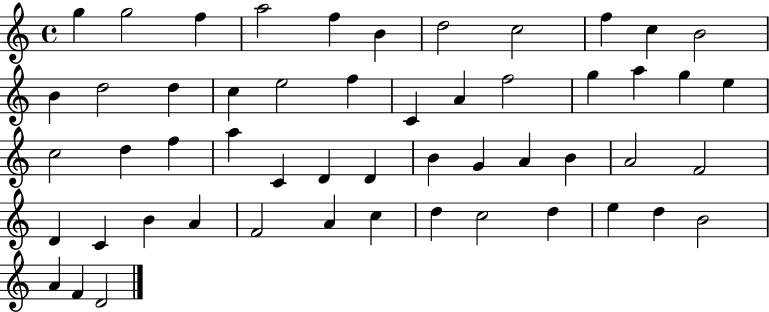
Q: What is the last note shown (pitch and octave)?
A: D4